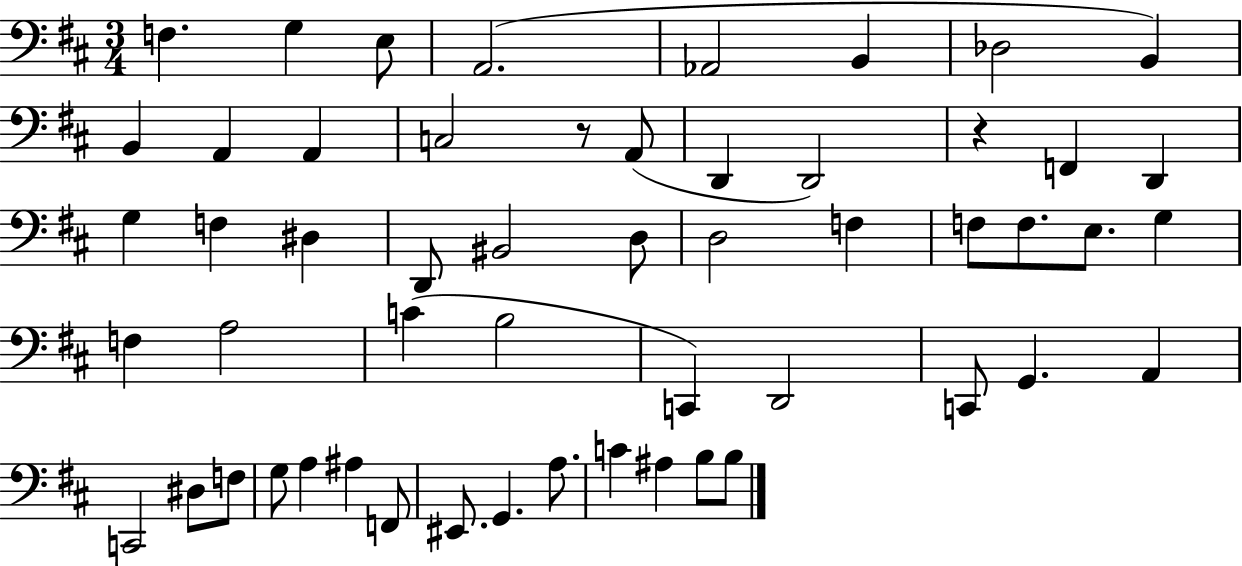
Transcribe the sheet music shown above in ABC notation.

X:1
T:
M:3/4
L:1/8
K:D clef=bass
=F,3 G,2 E, | (A,,6 | _A,,4 B,,2 | _D,4 B,,2) |
B,,2 A,,2 A,,2 | =C,4 z (A,, | D,,2 D,,4) | z2 =F,,2 D,,2 |
G,2 =F,2 ^D,2 | D,, ^B,,4 D, | D,4 =F,2 | =F, =F,3/2 E,3/2 G,2 |
=F,2 A,4 | (=C2 B,4 | =C,,2) D,,4 | =C,, G,,3 A,,2 |
=C,,4 ^D, =F, | G, A,2 ^A,2 =F,, | ^E,,3/2 G,,3 A,3/2 | =C2 ^A,2 B, B, |]